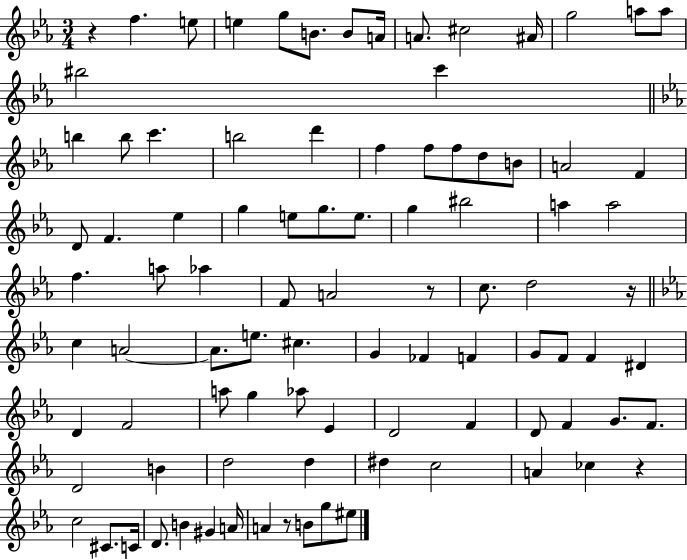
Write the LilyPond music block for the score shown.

{
  \clef treble
  \numericTimeSignature
  \time 3/4
  \key ees \major
  r4 f''4. e''8 | e''4 g''8 b'8. b'8 a'16 | a'8. cis''2 ais'16 | g''2 a''8 a''8 | \break bis''2 c'''4 | \bar "||" \break \key c \minor b''4 b''8 c'''4. | b''2 d'''4 | f''4 f''8 f''8 d''8 b'8 | a'2 f'4 | \break d'8 f'4. ees''4 | g''4 e''8 g''8. e''8. | g''4 bis''2 | a''4 a''2 | \break f''4. a''8 aes''4 | f'8 a'2 r8 | c''8. d''2 r16 | \bar "||" \break \key ees \major c''4 a'2~ | a'8. e''8. cis''4. | g'4 fes'4 f'4 | g'8 f'8 f'4 dis'4 | \break d'4 f'2 | a''8 g''4 aes''8 ees'4 | d'2 f'4 | d'8 f'4 g'8. f'8. | \break d'2 b'4 | d''2 d''4 | dis''4 c''2 | a'4 ces''4 r4 | \break c''2 cis'8. c'16 | d'8. b'4 gis'4 a'16 | a'4 r8 b'8 g''8 eis''8 | \bar "|."
}